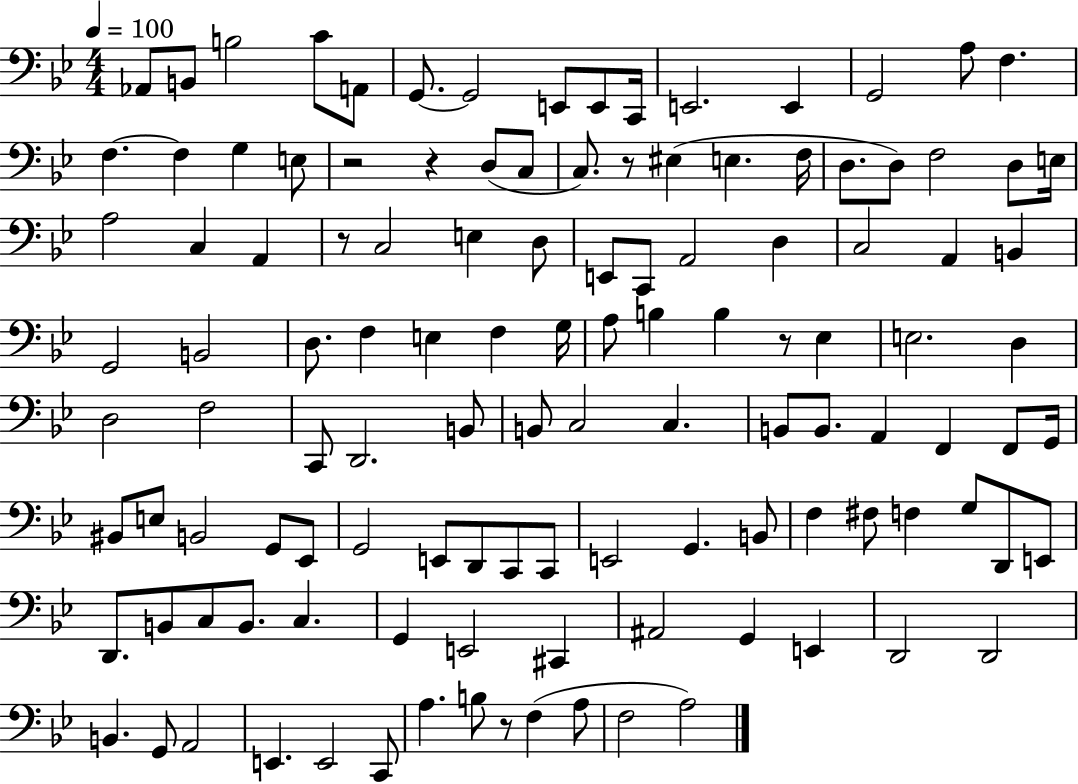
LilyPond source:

{
  \clef bass
  \numericTimeSignature
  \time 4/4
  \key bes \major
  \tempo 4 = 100
  aes,8 b,8 b2 c'8 a,8 | g,8.~ g,2 e,8 e,8 c,16 | e,2. e,4 | g,2 a8 f4. | \break f4.~ f4 g4 e8 | r2 r4 d8( c8 | c8.) r8 eis4( e4. f16 | d8. d8) f2 d8 e16 | \break a2 c4 a,4 | r8 c2 e4 d8 | e,8 c,8 a,2 d4 | c2 a,4 b,4 | \break g,2 b,2 | d8. f4 e4 f4 g16 | a8 b4 b4 r8 ees4 | e2. d4 | \break d2 f2 | c,8 d,2. b,8 | b,8 c2 c4. | b,8 b,8. a,4 f,4 f,8 g,16 | \break bis,8 e8 b,2 g,8 ees,8 | g,2 e,8 d,8 c,8 c,8 | e,2 g,4. b,8 | f4 fis8 f4 g8 d,8 e,8 | \break d,8. b,8 c8 b,8. c4. | g,4 e,2 cis,4 | ais,2 g,4 e,4 | d,2 d,2 | \break b,4. g,8 a,2 | e,4. e,2 c,8 | a4. b8 r8 f4( a8 | f2 a2) | \break \bar "|."
}